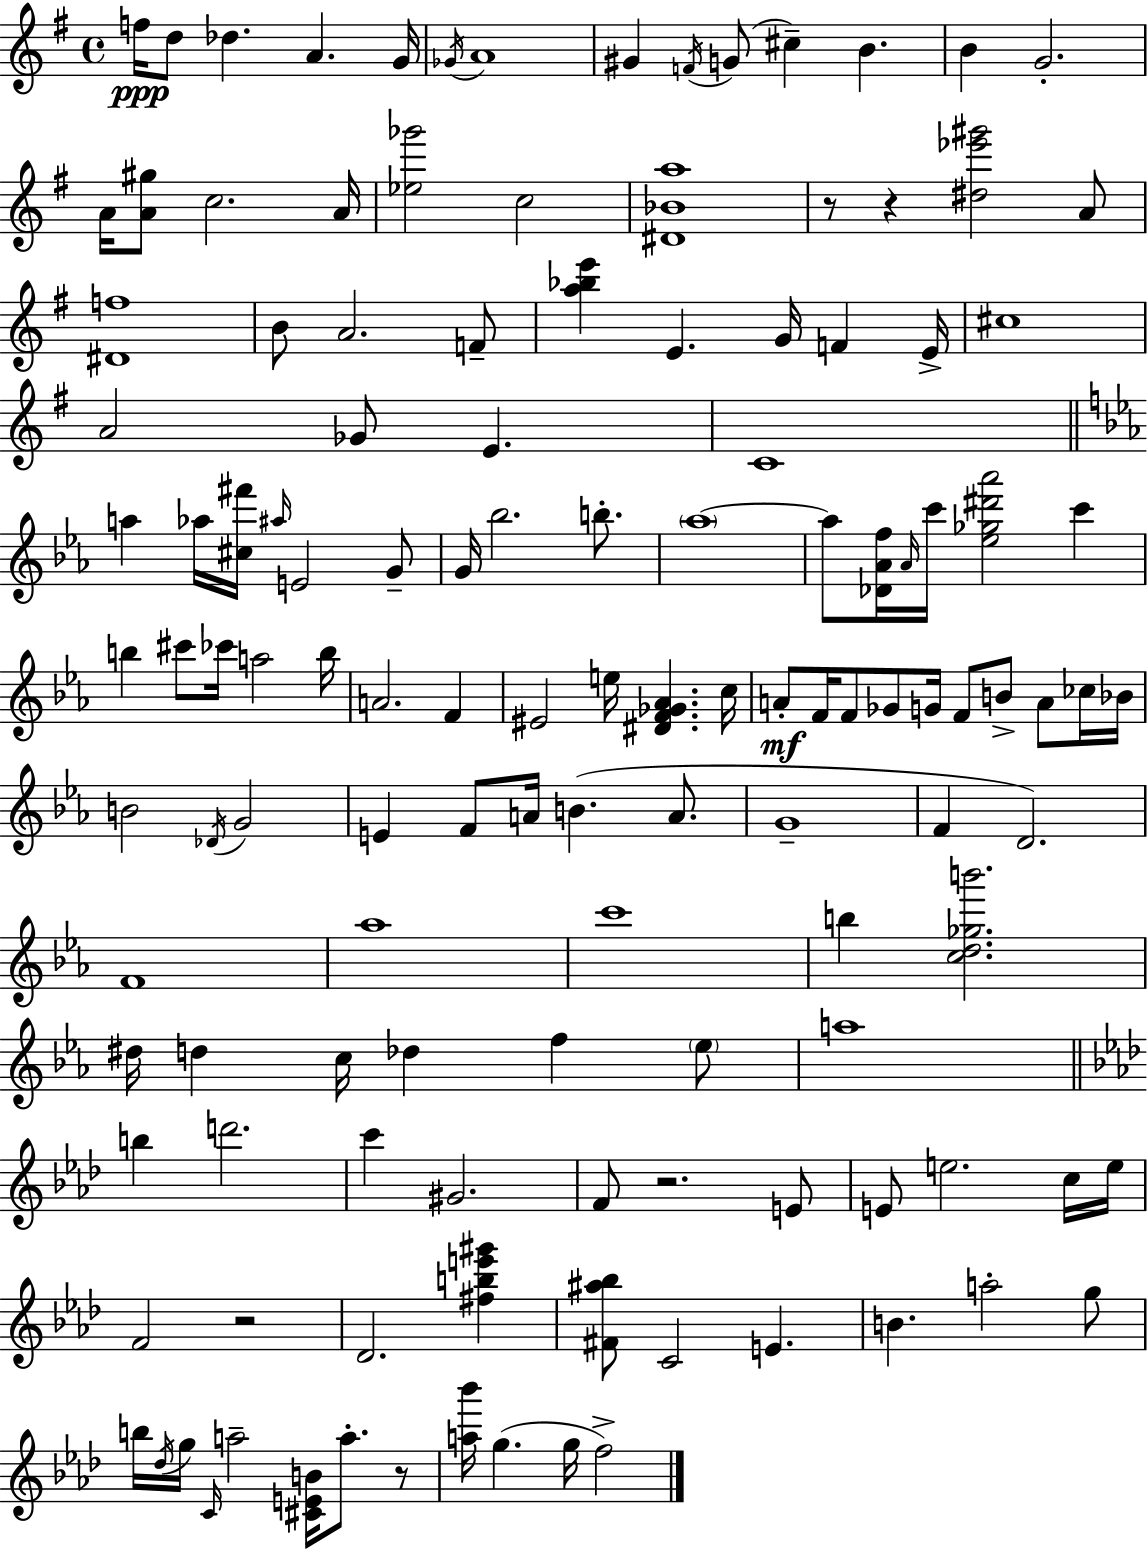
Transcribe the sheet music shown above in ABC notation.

X:1
T:
M:C
L:1/8
K:Em
!ppp!=f/2 d _d3 A3 G/2 | {/_G/2} A8 | ^G2 {/=F/2} (=G !tenuto!^c2) B3 | B2 .G6 |
A/2 [A^g] c6 A/2 | [_e_g']4 c4 | [^D_Ba]8 | z z2 [^d_e'^g']4 A |
[^D=f]8 | B A6 !tenuto!=F | [a_be']2 E3 G/2 =F2 !accent!E/2 | ^c8 |
A4 _G E3 | C8 ||
K:Eb
=a2 _a/2 [^c^f']/2 {^a/2} =E4 !tenuto!G | G/2 b6 .=b3/2 | a8- | a [_DAf]/2 {A/2} c'/2 [e_g^d'a']4 c'2 |
=b2 ^c' _c'/2 =a4 =b/2 | =A6 F2 | ^E4 =e/2 [^DF_GA]3 c/2 | !mf!.=A F/2 F _G =G/2 F !accent!=B =A _c/2 _B/2 |
=B4 {/_D/2} G4 | =E2 F =A/2 (=B3 =A3/2 | !tenuto!G8 | F2 D6) |
F8 | a8 | c'8 | =b2 [cd_g=b']6 |
^d/2 =d2 c/2 _d2 f2 e | =a8 ||
K:Ab
=b2 =d'6 | c'2 ^G6 | F z6 =E | =E =e6 c/2 =e/2 |
F4 z4 | D6 [^f=b=e'^g']2 | [^F^ab] C4 =E3 | =B3 .=a4 g |
=b/2 {/d/2} g/2 {C/2} !tenuto!=a4 [^C=E=B]/2 .=a3/2 z | [=ab']/2 (g3 g/2 !accent!f4) |]